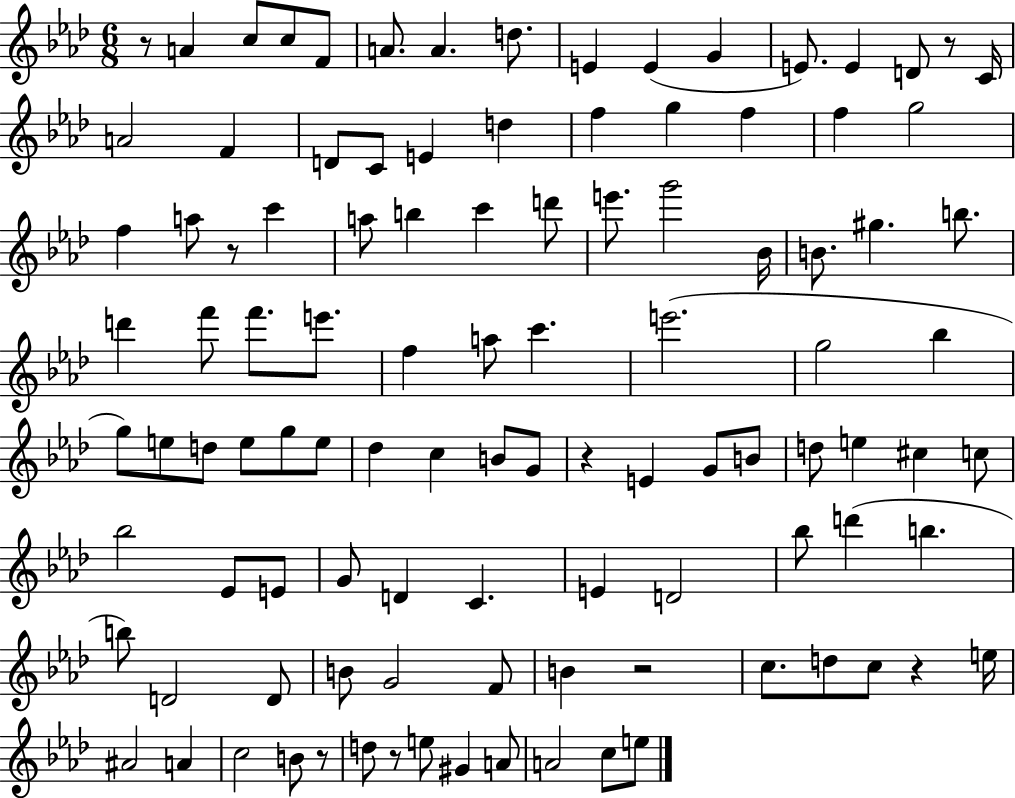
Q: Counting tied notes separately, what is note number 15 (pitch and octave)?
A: A4